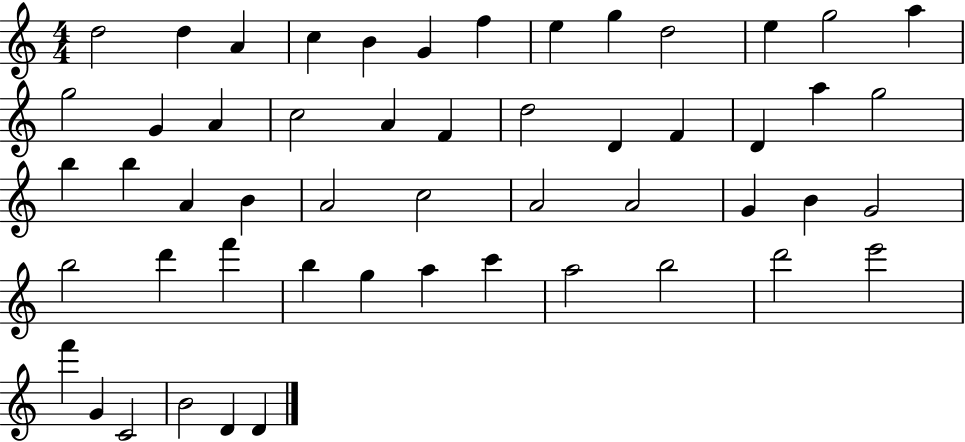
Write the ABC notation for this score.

X:1
T:
M:4/4
L:1/8
K:C
d4 d2 A2 | c2 B2 G2 f2 | e2 g2 d4 | e2 g4 a2 |
g4 G2 A2 | c4 A2 F2 | d4 D2 F2 | D2 a2 g4 |
b2 b2 A2 B2 | A4 c4 | A4 A4 | G2 B2 G4 |
b4 d'2 f'2 | b2 g2 a2 c'2 | a4 b4 | d'4 e'4 |
f'2 G2 C4 | B4 D2 D2 |]